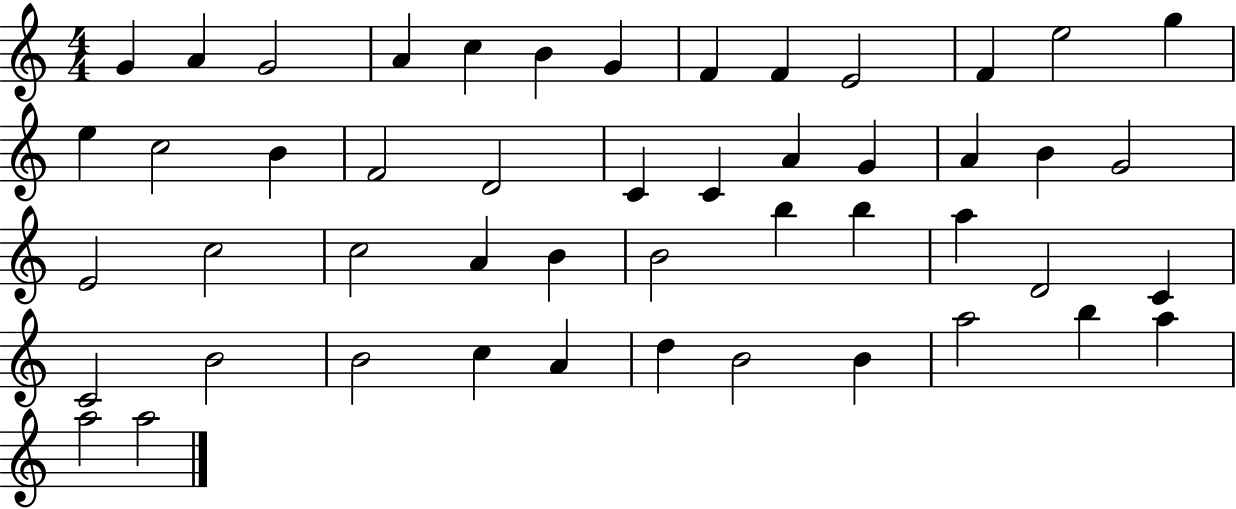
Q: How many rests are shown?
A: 0